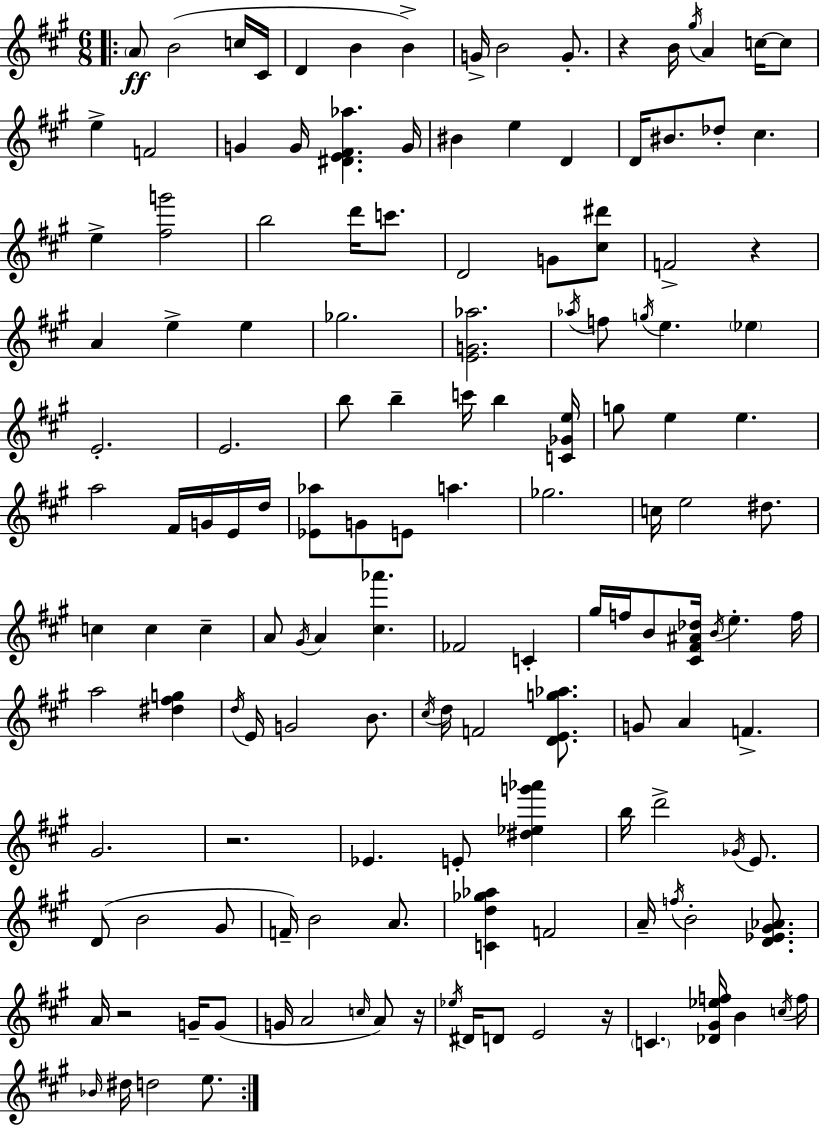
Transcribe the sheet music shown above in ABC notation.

X:1
T:
M:6/8
L:1/8
K:A
|: !ff!A (B4 =c/2 ^C/2 | D2 B2 !accent!B2) | !accent!=G/2 B4 .=G3/2 | z2 B/2 {/g/2} A2 =c/2- =c |
!accent!e2 =F4 | =G2 =G/2 [^DEF_a]3 =G/2 | ^B2 e2 D2 | D/2 ^B3/2 ._d c3 |
!accent!e2 [f=g']4 | b4 d'/2 =c'3/2 | D4 =G [c^d'] | !accent!=F4 z2 |
A2 !accent!e2 e2 | _g6 | [E=G_a]6 | {/_a/2} =f {/=g/2} e3 _e2 |
.E6 | E6 | b !tenuto!b2 =c'/2 b2 [=C_Ge]/2 | =g e2 e3 |
a4 F/2 =G/2 E/2 d/2 | [_E_a] =G =E =a3 | _g6 | =c/2 e4 ^d3/2 |
=c2 =c2 !tenuto!=c2 | A {/G/2} A2 [c_a']3 | _F4 .=C2 | g/2 =f/2 B [C^F^A_d]/2 {/B/2} .e3 =f/2 |
a4 [^df=g]2 | {/d/2} E/2 =G4 B3/2 | {/c/2} d/2 =F4 [DE=g_a]3/2 | =G A2 !accent!=F3 |
G6 | z6 | _E3 .=E [^d_e=g'_a']2 | b/2 !accent!d'4 {/_G/2} E3/2 |
(D B4 G | !tenuto!=F/2) B4 A3/2 | [=Cd_g_a]2 =F4 | !tenuto!A/2 {/=f/2} .B4 [D_EG_A]3/2 |
A/2 z4 !tenuto!=G/2 (=G | =G/2 A4 {=c/2} A) z/2 | {/_e/2} ^D/2 =D =E4 z/2 | =C3 [_DG_e=f]/2 B2 {/=c/2} =f/2 |
{_B/2} ^d/2 =d4 e3/2 :|